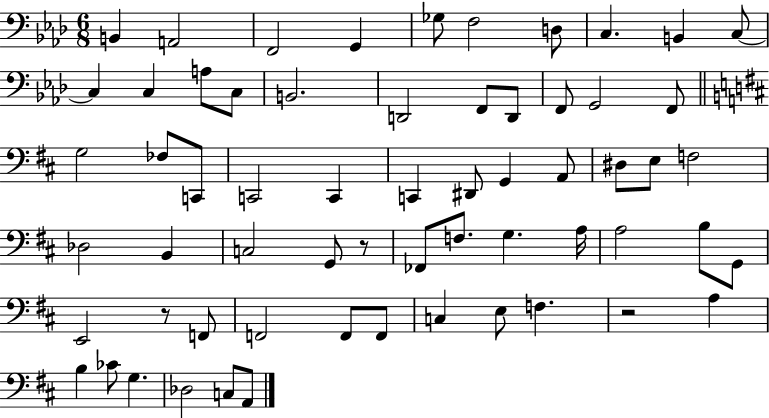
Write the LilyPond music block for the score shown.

{
  \clef bass
  \numericTimeSignature
  \time 6/8
  \key aes \major
  b,4 a,2 | f,2 g,4 | ges8 f2 d8 | c4. b,4 c8~ | \break c4 c4 a8 c8 | b,2. | d,2 f,8 d,8 | f,8 g,2 f,8 | \break \bar "||" \break \key b \minor g2 fes8 c,8 | c,2 c,4 | c,4 dis,8 g,4 a,8 | dis8 e8 f2 | \break des2 b,4 | c2 g,8 r8 | fes,8 f8. g4. a16 | a2 b8 g,8 | \break e,2 r8 f,8 | f,2 f,8 f,8 | c4 e8 f4. | r2 a4 | \break b4 ces'8 g4. | des2 c8 a,8 | \bar "|."
}